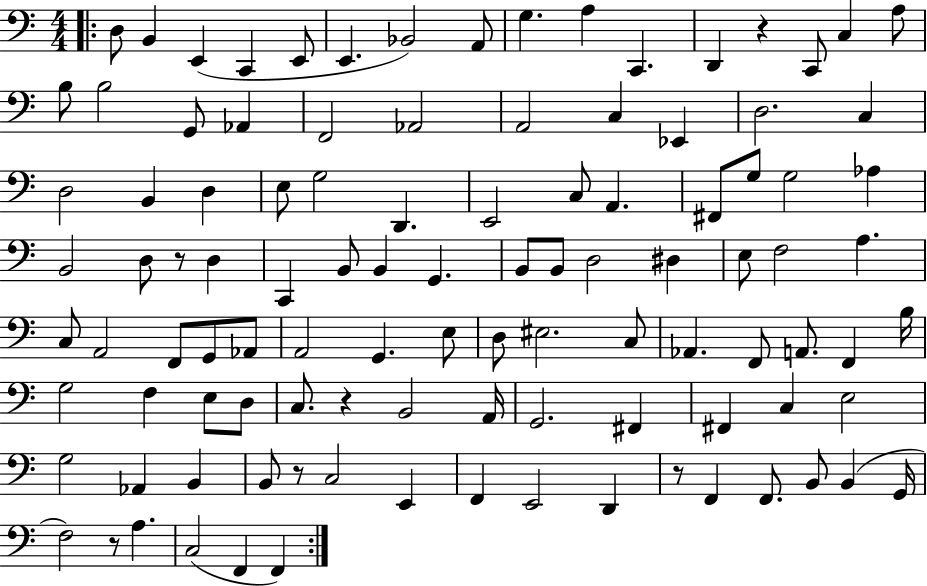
D3/e B2/q E2/q C2/q E2/e E2/q. Bb2/h A2/e G3/q. A3/q C2/q. D2/q R/q C2/e C3/q A3/e B3/e B3/h G2/e Ab2/q F2/h Ab2/h A2/h C3/q Eb2/q D3/h. C3/q D3/h B2/q D3/q E3/e G3/h D2/q. E2/h C3/e A2/q. F#2/e G3/e G3/h Ab3/q B2/h D3/e R/e D3/q C2/q B2/e B2/q G2/q. B2/e B2/e D3/h D#3/q E3/e F3/h A3/q. C3/e A2/h F2/e G2/e Ab2/e A2/h G2/q. E3/e D3/e E#3/h. C3/e Ab2/q. F2/e A2/e. F2/q B3/s G3/h F3/q E3/e D3/e C3/e. R/q B2/h A2/s G2/h. F#2/q F#2/q C3/q E3/h G3/h Ab2/q B2/q B2/e R/e C3/h E2/q F2/q E2/h D2/q R/e F2/q F2/e. B2/e B2/q G2/s F3/h R/e A3/q. C3/h F2/q F2/q